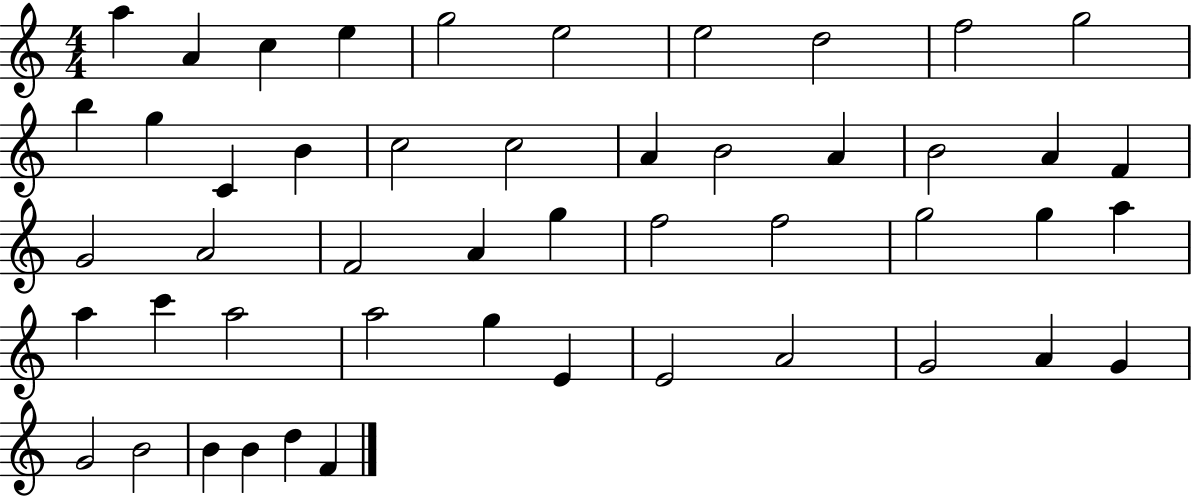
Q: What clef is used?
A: treble